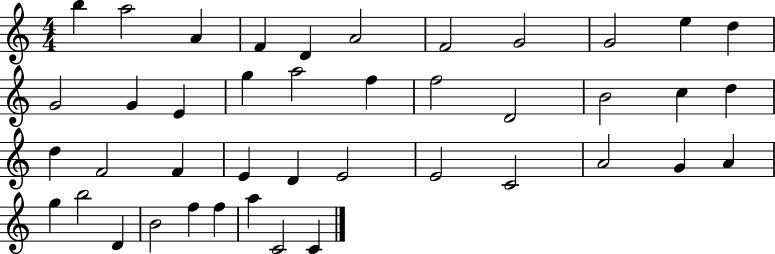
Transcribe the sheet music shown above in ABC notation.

X:1
T:
M:4/4
L:1/8
K:C
b2 a4 A2 | F2 D2 A4 | F4 G4 | G4 e2 d2 |
G4 G2 E2 | g2 a4 f2 | f4 D4 | B4 c2 d2 |
d2 F4 F2 | E2 D2 E4 | E4 C4 | A4 G2 A2 |
g2 b4 D2 | B4 f2 f2 | a2 C4 C2 |]